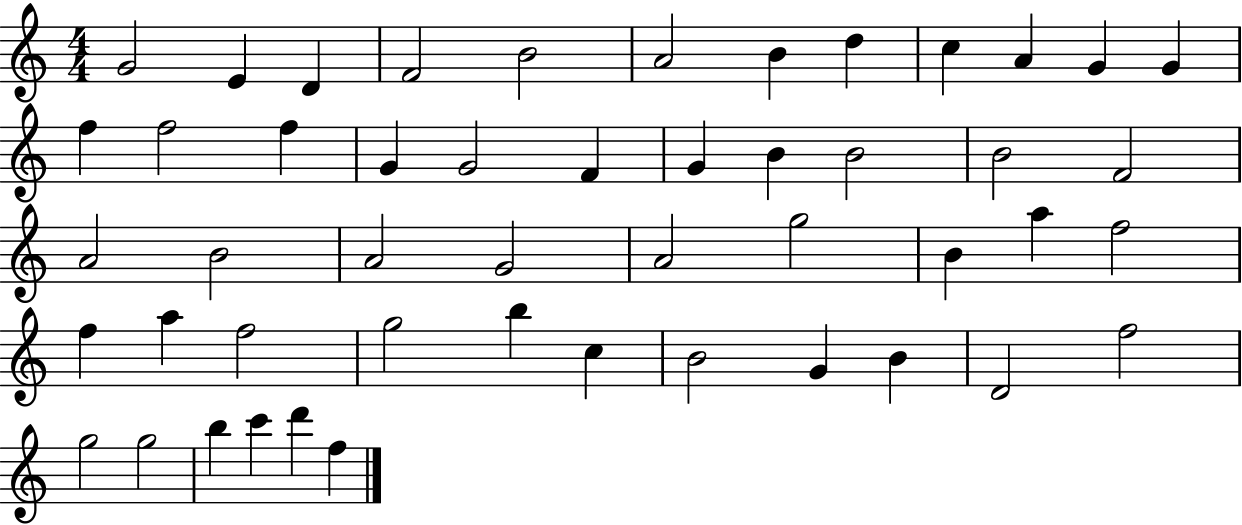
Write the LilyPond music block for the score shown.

{
  \clef treble
  \numericTimeSignature
  \time 4/4
  \key c \major
  g'2 e'4 d'4 | f'2 b'2 | a'2 b'4 d''4 | c''4 a'4 g'4 g'4 | \break f''4 f''2 f''4 | g'4 g'2 f'4 | g'4 b'4 b'2 | b'2 f'2 | \break a'2 b'2 | a'2 g'2 | a'2 g''2 | b'4 a''4 f''2 | \break f''4 a''4 f''2 | g''2 b''4 c''4 | b'2 g'4 b'4 | d'2 f''2 | \break g''2 g''2 | b''4 c'''4 d'''4 f''4 | \bar "|."
}